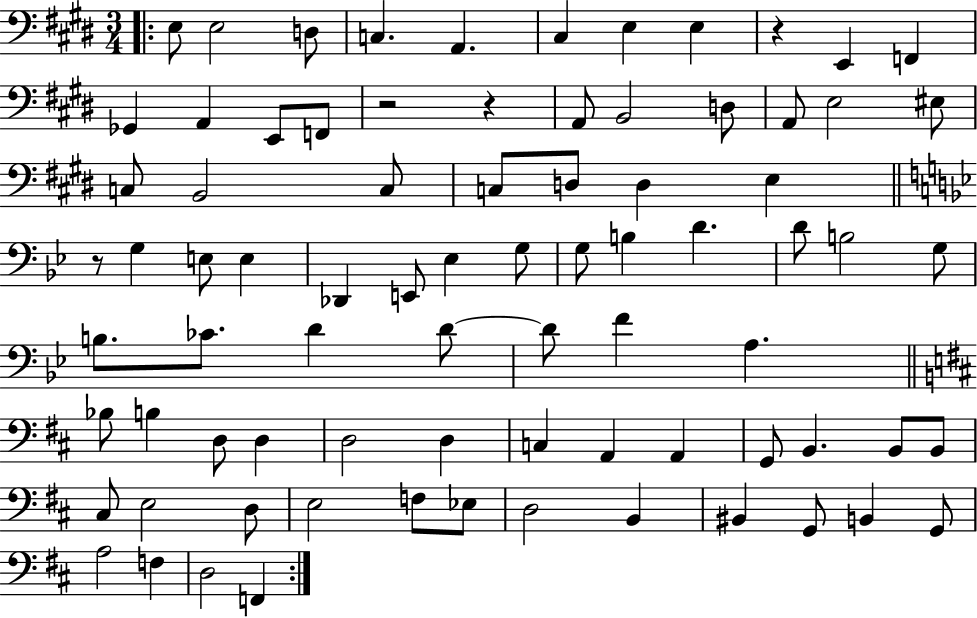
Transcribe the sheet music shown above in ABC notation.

X:1
T:
M:3/4
L:1/8
K:E clef=bass
|: E, E,4 =D, | =C,3 A,,3 | C,2 E,2 E,2 | z2 E,,2 =F,,2 |
_G,,2 A,,2 E,, =F,, | z4 z2 | A,, B,,4 =D, | A,, E,4 ^E, |
=C, B,,4 =C, | =C, =D, =D,2 E,2 ||
K:Bb clef=bass
z G,2 =E, =E,2 | _D,,2 =E,, _E,2 G, | G, =B,2 D3 | D =B,4 G, |
=B,3/2 _C3/2 D2 D- | D F2 A,3 ||
K:D clef=bass
_B, =B,2 D, D,2 | D,4 D,2 | =C,2 A,,2 A,,2 | G,, B,,3 B,, B,, |
C, E,4 D, | E,4 =F, _E, | D,4 B,,2 | ^B,,2 G,, =B,,2 G,, |
A,4 =F,2 | D,4 =F,,2 :|